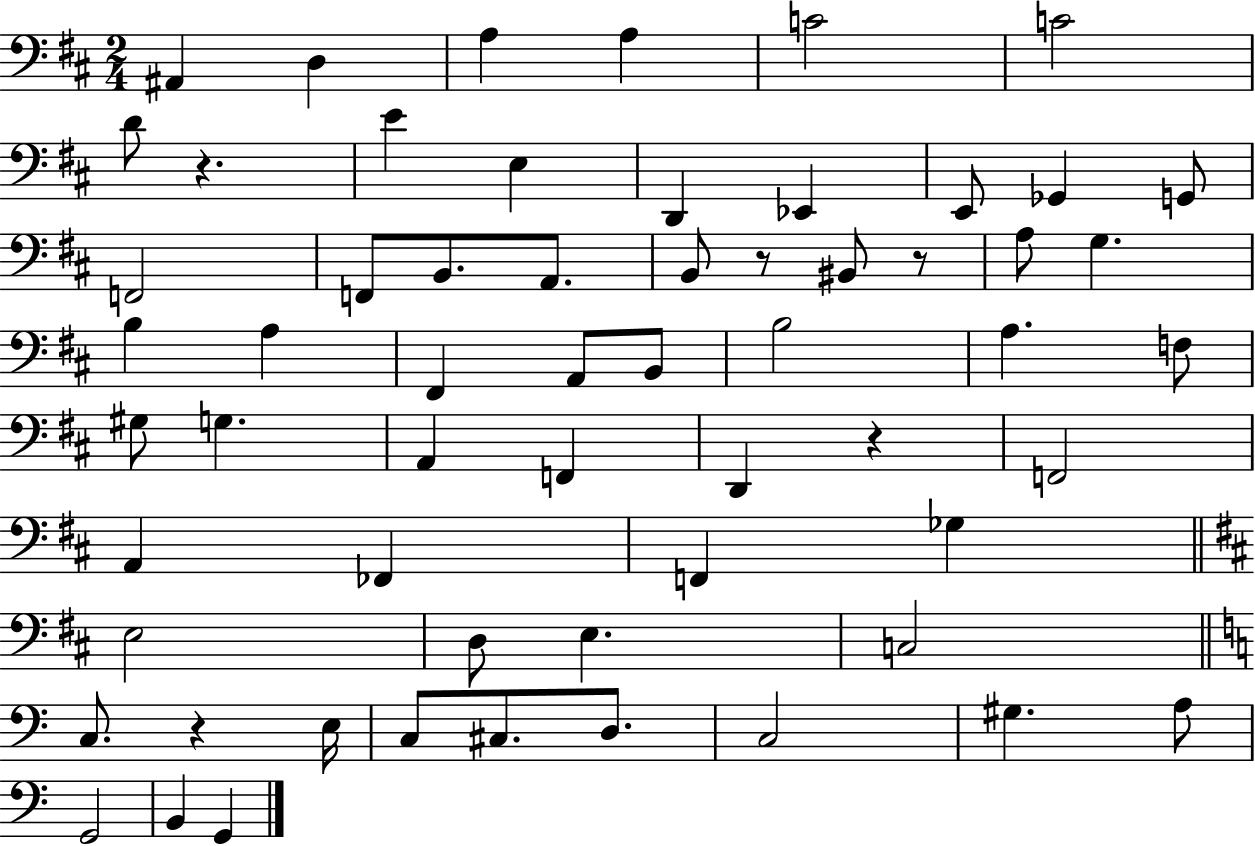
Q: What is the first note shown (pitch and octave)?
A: A#2